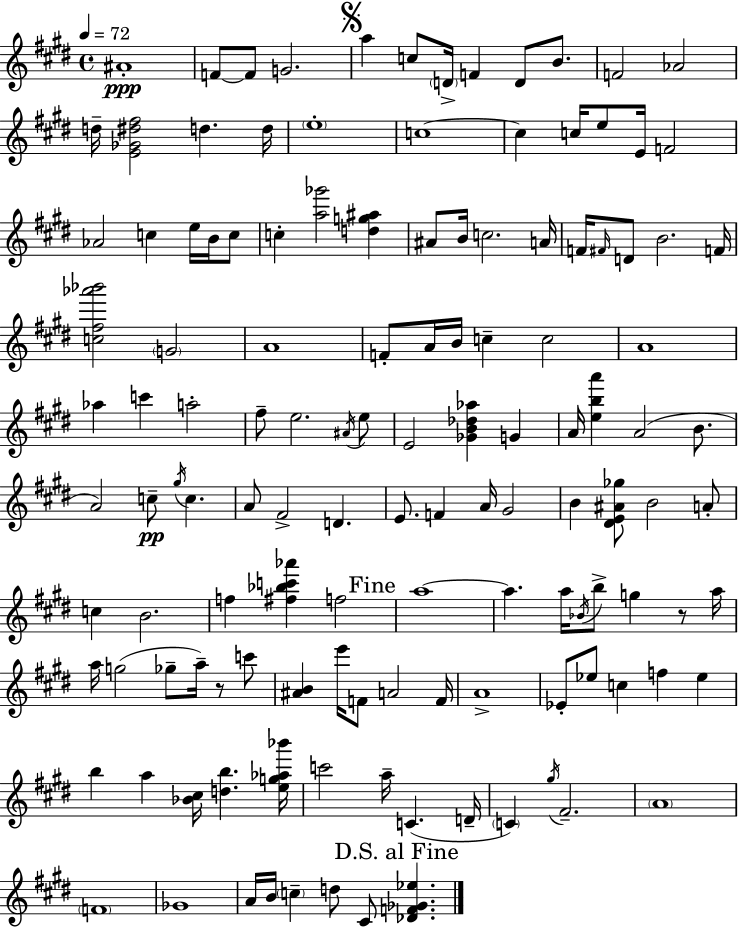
A#4/w F4/e F4/e G4/h. A5/q C5/e D4/s F4/q D4/e B4/e. F4/h Ab4/h D5/s [E4,Gb4,D#5,F#5]/h D5/q. D5/s E5/w C5/w C5/q C5/s E5/e E4/s F4/h Ab4/h C5/q E5/s B4/s C5/e C5/q [A5,Gb6]/h [D5,G5,A#5]/q A#4/e B4/s C5/h. A4/s F4/s {F#4/s} D4/e B4/h. F4/s [C5,F#5,Ab6,Bb6]/h G4/h A4/w F4/e A4/s B4/s C5/q C5/h A4/w Ab5/q C6/q A5/h F#5/e E5/h. {A#4/s} E5/e E4/h [Gb4,B4,Db5,Ab5]/q G4/q A4/s [E5,B5,A6]/q A4/h B4/e. A4/h C5/e {G#5/s} C5/q. A4/e F#4/h D4/q. E4/e. F4/q A4/s G#4/h B4/q [D#4,E4,A#4,Gb5]/e B4/h A4/e C5/q B4/h. F5/q [F#5,Bb5,C6,Ab6]/q F5/h A5/w A5/q. A5/s {Bb4/s} B5/e G5/q R/e A5/s A5/s G5/h Gb5/e A5/s R/e C6/e [A#4,B4]/q E6/s F4/e A4/h F4/s A4/w Eb4/e Eb5/e C5/q F5/q Eb5/q B5/q A5/q [Bb4,C#5]/s [D5,B5]/q. [E5,G5,Ab5,Bb6]/s C6/h A5/s C4/q. D4/s C4/q {G#5/s} F#4/h. A4/w F4/w Gb4/w A4/s B4/s C5/q D5/e C#4/e [Db4,F4,Gb4,Eb5]/q.